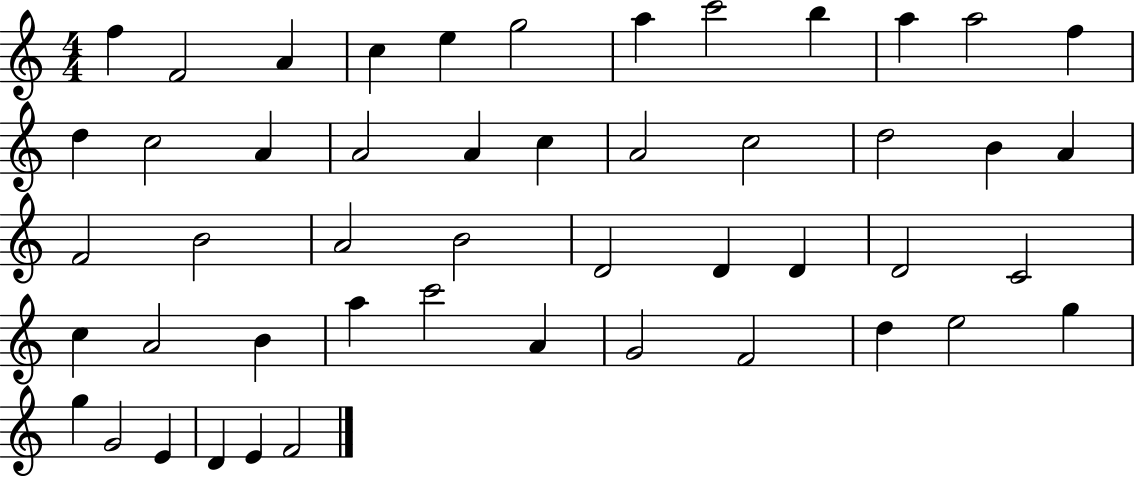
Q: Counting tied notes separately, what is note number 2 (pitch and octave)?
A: F4